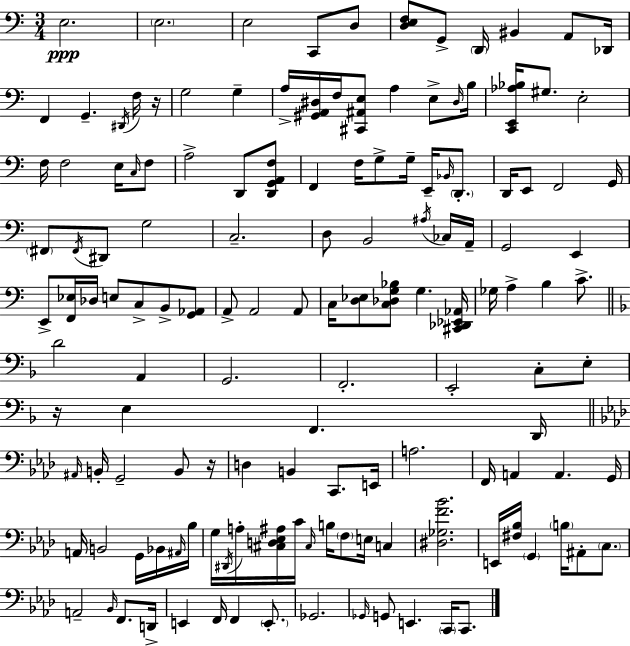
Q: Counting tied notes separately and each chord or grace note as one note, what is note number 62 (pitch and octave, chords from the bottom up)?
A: Db3